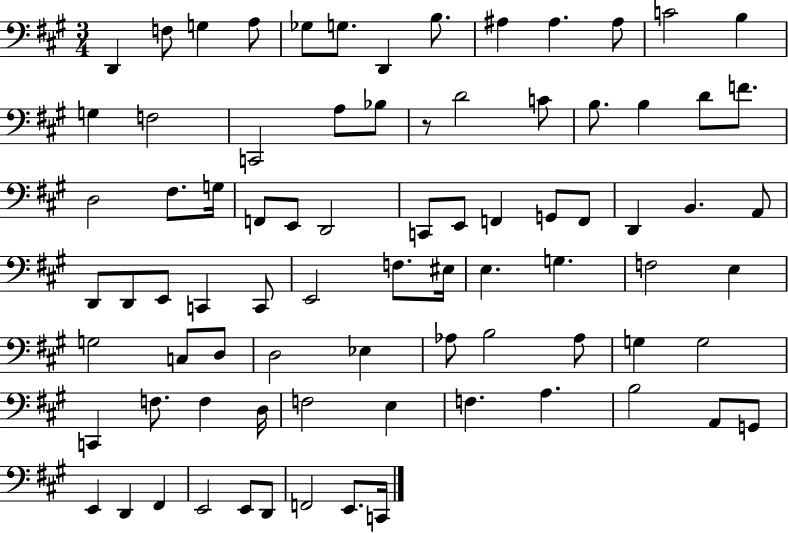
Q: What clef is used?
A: bass